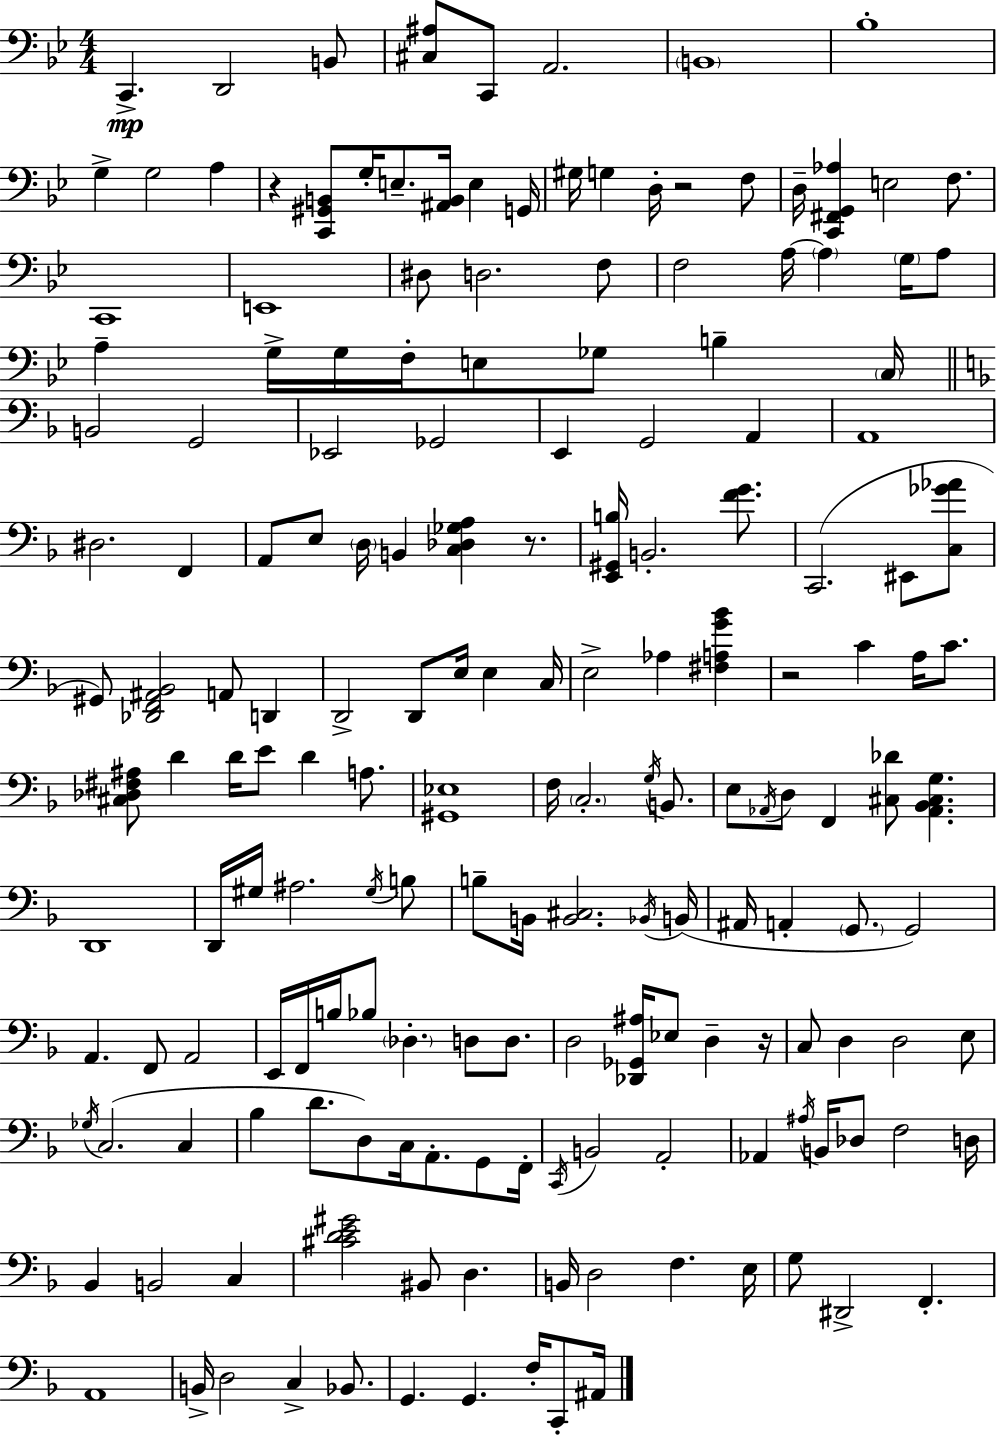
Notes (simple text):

C2/q. D2/h B2/e [C#3,A#3]/e C2/e A2/h. B2/w Bb3/w G3/q G3/h A3/q R/q [C2,G#2,B2]/e G3/s E3/e. [A#2,B2]/s E3/q G2/s G#3/s G3/q D3/s R/h F3/e D3/s [C2,F#2,G2,Ab3]/q E3/h F3/e. C2/w E2/w D#3/e D3/h. F3/e F3/h A3/s A3/q G3/s A3/e A3/q G3/s G3/s F3/s E3/e Gb3/e B3/q C3/s B2/h G2/h Eb2/h Gb2/h E2/q G2/h A2/q A2/w D#3/h. F2/q A2/e E3/e D3/s B2/q [C3,Db3,Gb3,A3]/q R/e. [E2,G#2,B3]/s B2/h. [F4,G4]/e. C2/h. E#2/e [C3,Gb4,Ab4]/e G#2/e [Db2,F2,A#2,Bb2]/h A2/e D2/q D2/h D2/e E3/s E3/q C3/s E3/h Ab3/q [F#3,A3,G4,Bb4]/q R/h C4/q A3/s C4/e. [C#3,Db3,F#3,A#3]/e D4/q D4/s E4/e D4/q A3/e. [G#2,Eb3]/w F3/s C3/h. {G3/s} B2/e. E3/e {Ab2/s} D3/e F2/q [C#3,Db4]/e [Ab2,Bb2,C#3,G3]/q. D2/w D2/s G#3/s A#3/h. {G#3/s} B3/e B3/e B2/s [B2,C#3]/h. {Bb2/s} B2/s A#2/s A2/q G2/e. G2/h A2/q. F2/e A2/h E2/s F2/s B3/s Bb3/e Db3/q. D3/e D3/e. D3/h [Db2,Gb2,A#3]/s Eb3/e D3/q R/s C3/e D3/q D3/h E3/e {Gb3/s} C3/h. C3/q Bb3/q D4/e. D3/e C3/s A2/e. G2/e F2/s {C2/s} B2/h A2/h Ab2/q {A#3/s} B2/s Db3/e F3/h D3/s Bb2/q B2/h C3/q [C#4,D4,E4,G#4]/h B#2/e D3/q. B2/s D3/h F3/q. E3/s G3/e D#2/h F2/q. A2/w B2/s D3/h C3/q Bb2/e. G2/q. G2/q. F3/s C2/e A#2/s